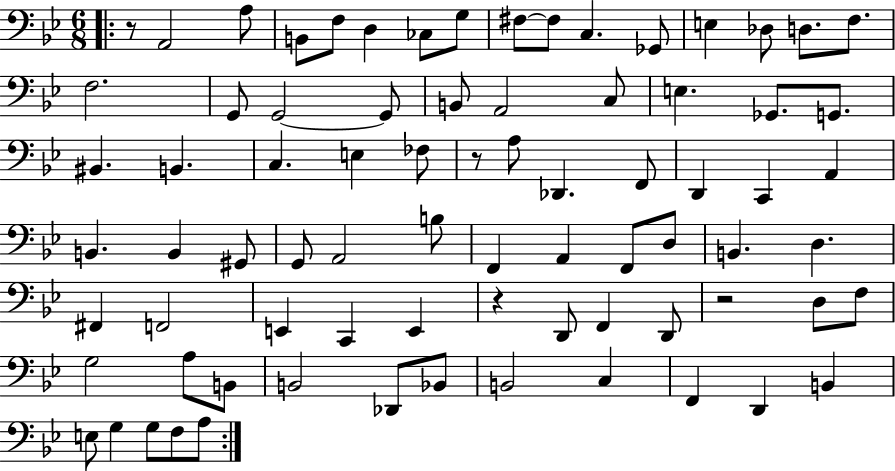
R/e A2/h A3/e B2/e F3/e D3/q Cb3/e G3/e F#3/e F#3/e C3/q. Gb2/e E3/q Db3/e D3/e. F3/e. F3/h. G2/e G2/h G2/e B2/e A2/h C3/e E3/q. Gb2/e. G2/e. B#2/q. B2/q. C3/q. E3/q Fb3/e R/e A3/e Db2/q. F2/e D2/q C2/q A2/q B2/q. B2/q G#2/e G2/e A2/h B3/e F2/q A2/q F2/e D3/e B2/q. D3/q. F#2/q F2/h E2/q C2/q E2/q R/q D2/e F2/q D2/e R/h D3/e F3/e G3/h A3/e B2/e B2/h Db2/e Bb2/e B2/h C3/q F2/q D2/q B2/q E3/e G3/q G3/e F3/e A3/e